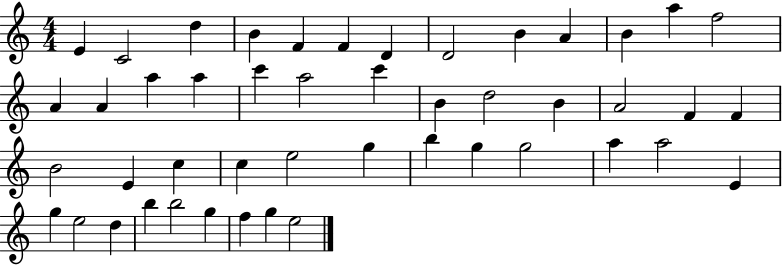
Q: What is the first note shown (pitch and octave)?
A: E4